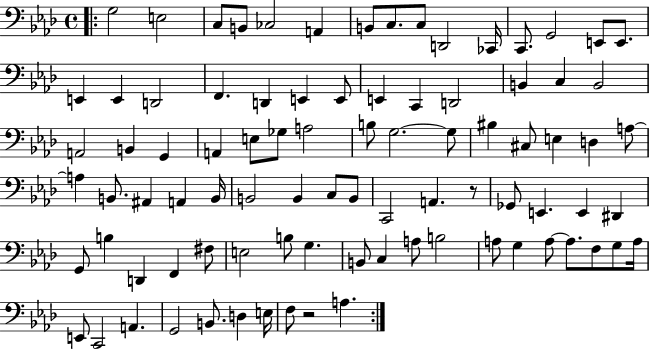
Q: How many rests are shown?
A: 2